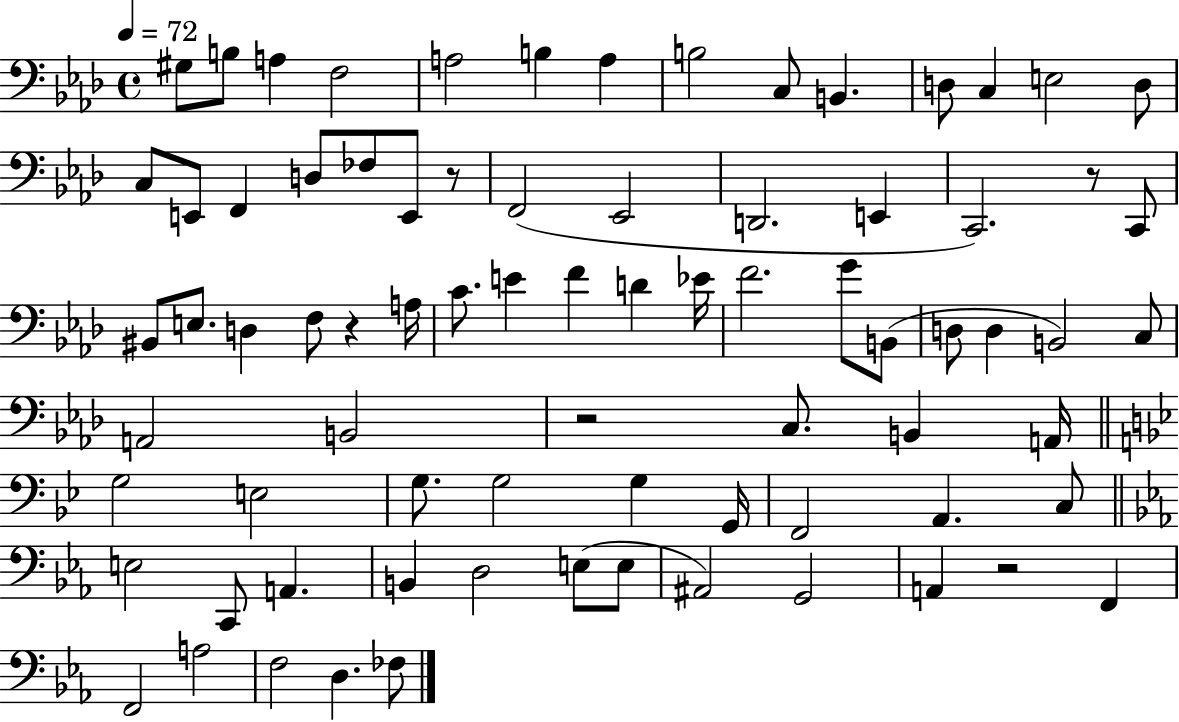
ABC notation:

X:1
T:
M:C
L:1/8
Q:1/4=72
K:Ab clef=bass
^G, =B, =A,2 F,4 | =A,4 =B,2 =A,2 | =B,4 C, =B,,3 | =D, C,2 =E,4 =D, |
C, =E,, F,,2 =D, _F, =E,, z | (F,,4 E,,4 | =D,,6 =E,,2 | C,,6) z C,, |
^B,, =E,3/2 =D,2 F, z2 =A,/2 | C3/2 =E2 F2 =D2 _E/2 | F6 G (=B,, | =D, =D,2 =B,,4) C, |
=A,,4 =B,,4 | z4 C,3/2 =B,,2 =A,,/2 ||
K:Bb clef=bass
G,4 =E,4 | G,3/2 G,4 G,2 G,,/2 | F,,4 A,,3 C, ||
K:Eb clef=bass
=E,4 C,, =A,,3 | =B,,2 D,4 (=E, =E, | ^A,,4) G,,4 | =A,,2 z4 F,,2 |
F,,4 =A,4 | F,4 D,3 _F, |]